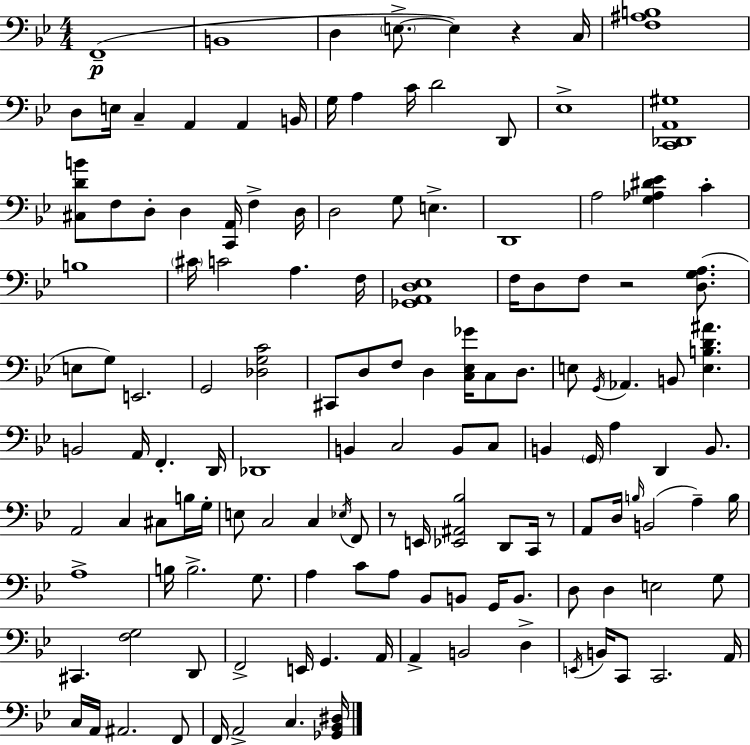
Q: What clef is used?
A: bass